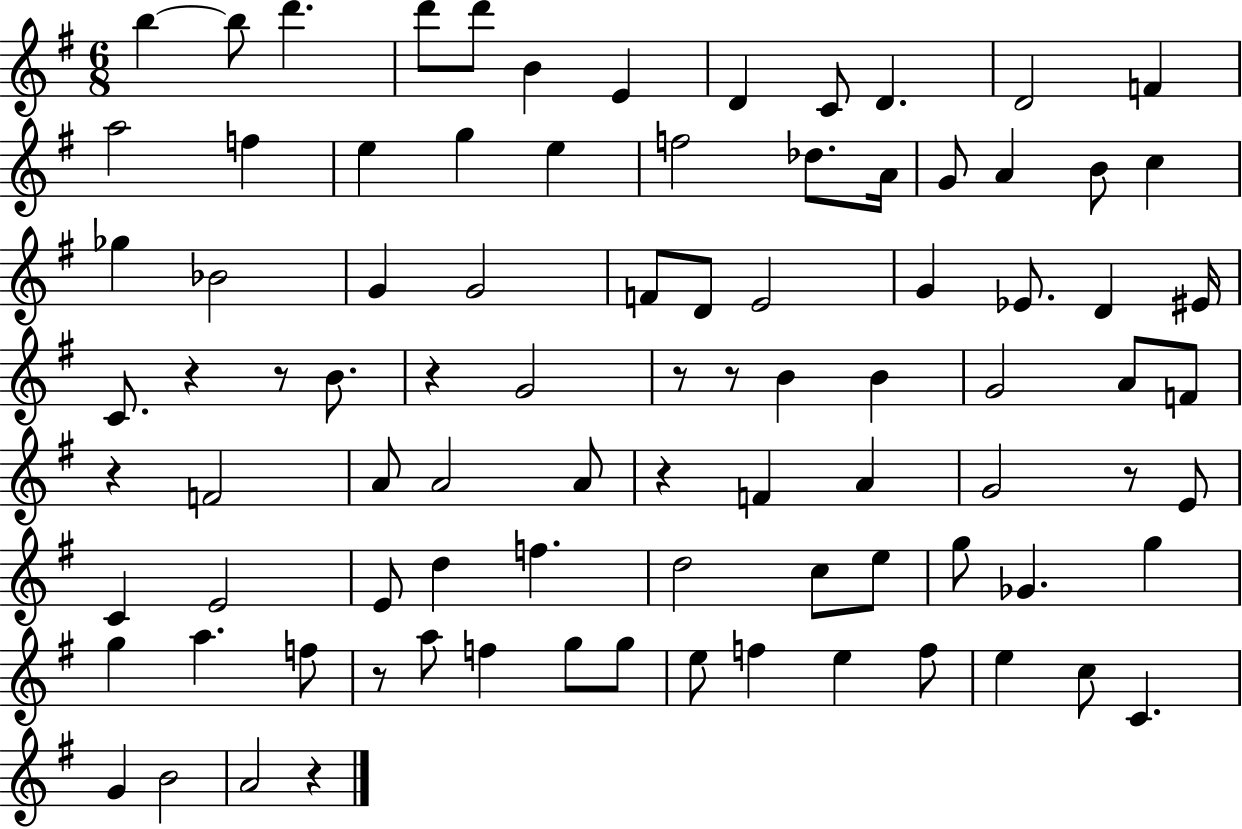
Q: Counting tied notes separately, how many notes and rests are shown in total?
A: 89